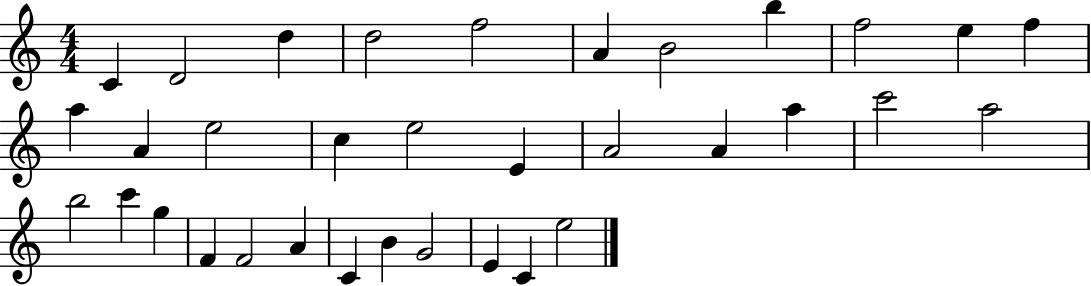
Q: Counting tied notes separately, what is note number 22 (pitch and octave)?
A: A5